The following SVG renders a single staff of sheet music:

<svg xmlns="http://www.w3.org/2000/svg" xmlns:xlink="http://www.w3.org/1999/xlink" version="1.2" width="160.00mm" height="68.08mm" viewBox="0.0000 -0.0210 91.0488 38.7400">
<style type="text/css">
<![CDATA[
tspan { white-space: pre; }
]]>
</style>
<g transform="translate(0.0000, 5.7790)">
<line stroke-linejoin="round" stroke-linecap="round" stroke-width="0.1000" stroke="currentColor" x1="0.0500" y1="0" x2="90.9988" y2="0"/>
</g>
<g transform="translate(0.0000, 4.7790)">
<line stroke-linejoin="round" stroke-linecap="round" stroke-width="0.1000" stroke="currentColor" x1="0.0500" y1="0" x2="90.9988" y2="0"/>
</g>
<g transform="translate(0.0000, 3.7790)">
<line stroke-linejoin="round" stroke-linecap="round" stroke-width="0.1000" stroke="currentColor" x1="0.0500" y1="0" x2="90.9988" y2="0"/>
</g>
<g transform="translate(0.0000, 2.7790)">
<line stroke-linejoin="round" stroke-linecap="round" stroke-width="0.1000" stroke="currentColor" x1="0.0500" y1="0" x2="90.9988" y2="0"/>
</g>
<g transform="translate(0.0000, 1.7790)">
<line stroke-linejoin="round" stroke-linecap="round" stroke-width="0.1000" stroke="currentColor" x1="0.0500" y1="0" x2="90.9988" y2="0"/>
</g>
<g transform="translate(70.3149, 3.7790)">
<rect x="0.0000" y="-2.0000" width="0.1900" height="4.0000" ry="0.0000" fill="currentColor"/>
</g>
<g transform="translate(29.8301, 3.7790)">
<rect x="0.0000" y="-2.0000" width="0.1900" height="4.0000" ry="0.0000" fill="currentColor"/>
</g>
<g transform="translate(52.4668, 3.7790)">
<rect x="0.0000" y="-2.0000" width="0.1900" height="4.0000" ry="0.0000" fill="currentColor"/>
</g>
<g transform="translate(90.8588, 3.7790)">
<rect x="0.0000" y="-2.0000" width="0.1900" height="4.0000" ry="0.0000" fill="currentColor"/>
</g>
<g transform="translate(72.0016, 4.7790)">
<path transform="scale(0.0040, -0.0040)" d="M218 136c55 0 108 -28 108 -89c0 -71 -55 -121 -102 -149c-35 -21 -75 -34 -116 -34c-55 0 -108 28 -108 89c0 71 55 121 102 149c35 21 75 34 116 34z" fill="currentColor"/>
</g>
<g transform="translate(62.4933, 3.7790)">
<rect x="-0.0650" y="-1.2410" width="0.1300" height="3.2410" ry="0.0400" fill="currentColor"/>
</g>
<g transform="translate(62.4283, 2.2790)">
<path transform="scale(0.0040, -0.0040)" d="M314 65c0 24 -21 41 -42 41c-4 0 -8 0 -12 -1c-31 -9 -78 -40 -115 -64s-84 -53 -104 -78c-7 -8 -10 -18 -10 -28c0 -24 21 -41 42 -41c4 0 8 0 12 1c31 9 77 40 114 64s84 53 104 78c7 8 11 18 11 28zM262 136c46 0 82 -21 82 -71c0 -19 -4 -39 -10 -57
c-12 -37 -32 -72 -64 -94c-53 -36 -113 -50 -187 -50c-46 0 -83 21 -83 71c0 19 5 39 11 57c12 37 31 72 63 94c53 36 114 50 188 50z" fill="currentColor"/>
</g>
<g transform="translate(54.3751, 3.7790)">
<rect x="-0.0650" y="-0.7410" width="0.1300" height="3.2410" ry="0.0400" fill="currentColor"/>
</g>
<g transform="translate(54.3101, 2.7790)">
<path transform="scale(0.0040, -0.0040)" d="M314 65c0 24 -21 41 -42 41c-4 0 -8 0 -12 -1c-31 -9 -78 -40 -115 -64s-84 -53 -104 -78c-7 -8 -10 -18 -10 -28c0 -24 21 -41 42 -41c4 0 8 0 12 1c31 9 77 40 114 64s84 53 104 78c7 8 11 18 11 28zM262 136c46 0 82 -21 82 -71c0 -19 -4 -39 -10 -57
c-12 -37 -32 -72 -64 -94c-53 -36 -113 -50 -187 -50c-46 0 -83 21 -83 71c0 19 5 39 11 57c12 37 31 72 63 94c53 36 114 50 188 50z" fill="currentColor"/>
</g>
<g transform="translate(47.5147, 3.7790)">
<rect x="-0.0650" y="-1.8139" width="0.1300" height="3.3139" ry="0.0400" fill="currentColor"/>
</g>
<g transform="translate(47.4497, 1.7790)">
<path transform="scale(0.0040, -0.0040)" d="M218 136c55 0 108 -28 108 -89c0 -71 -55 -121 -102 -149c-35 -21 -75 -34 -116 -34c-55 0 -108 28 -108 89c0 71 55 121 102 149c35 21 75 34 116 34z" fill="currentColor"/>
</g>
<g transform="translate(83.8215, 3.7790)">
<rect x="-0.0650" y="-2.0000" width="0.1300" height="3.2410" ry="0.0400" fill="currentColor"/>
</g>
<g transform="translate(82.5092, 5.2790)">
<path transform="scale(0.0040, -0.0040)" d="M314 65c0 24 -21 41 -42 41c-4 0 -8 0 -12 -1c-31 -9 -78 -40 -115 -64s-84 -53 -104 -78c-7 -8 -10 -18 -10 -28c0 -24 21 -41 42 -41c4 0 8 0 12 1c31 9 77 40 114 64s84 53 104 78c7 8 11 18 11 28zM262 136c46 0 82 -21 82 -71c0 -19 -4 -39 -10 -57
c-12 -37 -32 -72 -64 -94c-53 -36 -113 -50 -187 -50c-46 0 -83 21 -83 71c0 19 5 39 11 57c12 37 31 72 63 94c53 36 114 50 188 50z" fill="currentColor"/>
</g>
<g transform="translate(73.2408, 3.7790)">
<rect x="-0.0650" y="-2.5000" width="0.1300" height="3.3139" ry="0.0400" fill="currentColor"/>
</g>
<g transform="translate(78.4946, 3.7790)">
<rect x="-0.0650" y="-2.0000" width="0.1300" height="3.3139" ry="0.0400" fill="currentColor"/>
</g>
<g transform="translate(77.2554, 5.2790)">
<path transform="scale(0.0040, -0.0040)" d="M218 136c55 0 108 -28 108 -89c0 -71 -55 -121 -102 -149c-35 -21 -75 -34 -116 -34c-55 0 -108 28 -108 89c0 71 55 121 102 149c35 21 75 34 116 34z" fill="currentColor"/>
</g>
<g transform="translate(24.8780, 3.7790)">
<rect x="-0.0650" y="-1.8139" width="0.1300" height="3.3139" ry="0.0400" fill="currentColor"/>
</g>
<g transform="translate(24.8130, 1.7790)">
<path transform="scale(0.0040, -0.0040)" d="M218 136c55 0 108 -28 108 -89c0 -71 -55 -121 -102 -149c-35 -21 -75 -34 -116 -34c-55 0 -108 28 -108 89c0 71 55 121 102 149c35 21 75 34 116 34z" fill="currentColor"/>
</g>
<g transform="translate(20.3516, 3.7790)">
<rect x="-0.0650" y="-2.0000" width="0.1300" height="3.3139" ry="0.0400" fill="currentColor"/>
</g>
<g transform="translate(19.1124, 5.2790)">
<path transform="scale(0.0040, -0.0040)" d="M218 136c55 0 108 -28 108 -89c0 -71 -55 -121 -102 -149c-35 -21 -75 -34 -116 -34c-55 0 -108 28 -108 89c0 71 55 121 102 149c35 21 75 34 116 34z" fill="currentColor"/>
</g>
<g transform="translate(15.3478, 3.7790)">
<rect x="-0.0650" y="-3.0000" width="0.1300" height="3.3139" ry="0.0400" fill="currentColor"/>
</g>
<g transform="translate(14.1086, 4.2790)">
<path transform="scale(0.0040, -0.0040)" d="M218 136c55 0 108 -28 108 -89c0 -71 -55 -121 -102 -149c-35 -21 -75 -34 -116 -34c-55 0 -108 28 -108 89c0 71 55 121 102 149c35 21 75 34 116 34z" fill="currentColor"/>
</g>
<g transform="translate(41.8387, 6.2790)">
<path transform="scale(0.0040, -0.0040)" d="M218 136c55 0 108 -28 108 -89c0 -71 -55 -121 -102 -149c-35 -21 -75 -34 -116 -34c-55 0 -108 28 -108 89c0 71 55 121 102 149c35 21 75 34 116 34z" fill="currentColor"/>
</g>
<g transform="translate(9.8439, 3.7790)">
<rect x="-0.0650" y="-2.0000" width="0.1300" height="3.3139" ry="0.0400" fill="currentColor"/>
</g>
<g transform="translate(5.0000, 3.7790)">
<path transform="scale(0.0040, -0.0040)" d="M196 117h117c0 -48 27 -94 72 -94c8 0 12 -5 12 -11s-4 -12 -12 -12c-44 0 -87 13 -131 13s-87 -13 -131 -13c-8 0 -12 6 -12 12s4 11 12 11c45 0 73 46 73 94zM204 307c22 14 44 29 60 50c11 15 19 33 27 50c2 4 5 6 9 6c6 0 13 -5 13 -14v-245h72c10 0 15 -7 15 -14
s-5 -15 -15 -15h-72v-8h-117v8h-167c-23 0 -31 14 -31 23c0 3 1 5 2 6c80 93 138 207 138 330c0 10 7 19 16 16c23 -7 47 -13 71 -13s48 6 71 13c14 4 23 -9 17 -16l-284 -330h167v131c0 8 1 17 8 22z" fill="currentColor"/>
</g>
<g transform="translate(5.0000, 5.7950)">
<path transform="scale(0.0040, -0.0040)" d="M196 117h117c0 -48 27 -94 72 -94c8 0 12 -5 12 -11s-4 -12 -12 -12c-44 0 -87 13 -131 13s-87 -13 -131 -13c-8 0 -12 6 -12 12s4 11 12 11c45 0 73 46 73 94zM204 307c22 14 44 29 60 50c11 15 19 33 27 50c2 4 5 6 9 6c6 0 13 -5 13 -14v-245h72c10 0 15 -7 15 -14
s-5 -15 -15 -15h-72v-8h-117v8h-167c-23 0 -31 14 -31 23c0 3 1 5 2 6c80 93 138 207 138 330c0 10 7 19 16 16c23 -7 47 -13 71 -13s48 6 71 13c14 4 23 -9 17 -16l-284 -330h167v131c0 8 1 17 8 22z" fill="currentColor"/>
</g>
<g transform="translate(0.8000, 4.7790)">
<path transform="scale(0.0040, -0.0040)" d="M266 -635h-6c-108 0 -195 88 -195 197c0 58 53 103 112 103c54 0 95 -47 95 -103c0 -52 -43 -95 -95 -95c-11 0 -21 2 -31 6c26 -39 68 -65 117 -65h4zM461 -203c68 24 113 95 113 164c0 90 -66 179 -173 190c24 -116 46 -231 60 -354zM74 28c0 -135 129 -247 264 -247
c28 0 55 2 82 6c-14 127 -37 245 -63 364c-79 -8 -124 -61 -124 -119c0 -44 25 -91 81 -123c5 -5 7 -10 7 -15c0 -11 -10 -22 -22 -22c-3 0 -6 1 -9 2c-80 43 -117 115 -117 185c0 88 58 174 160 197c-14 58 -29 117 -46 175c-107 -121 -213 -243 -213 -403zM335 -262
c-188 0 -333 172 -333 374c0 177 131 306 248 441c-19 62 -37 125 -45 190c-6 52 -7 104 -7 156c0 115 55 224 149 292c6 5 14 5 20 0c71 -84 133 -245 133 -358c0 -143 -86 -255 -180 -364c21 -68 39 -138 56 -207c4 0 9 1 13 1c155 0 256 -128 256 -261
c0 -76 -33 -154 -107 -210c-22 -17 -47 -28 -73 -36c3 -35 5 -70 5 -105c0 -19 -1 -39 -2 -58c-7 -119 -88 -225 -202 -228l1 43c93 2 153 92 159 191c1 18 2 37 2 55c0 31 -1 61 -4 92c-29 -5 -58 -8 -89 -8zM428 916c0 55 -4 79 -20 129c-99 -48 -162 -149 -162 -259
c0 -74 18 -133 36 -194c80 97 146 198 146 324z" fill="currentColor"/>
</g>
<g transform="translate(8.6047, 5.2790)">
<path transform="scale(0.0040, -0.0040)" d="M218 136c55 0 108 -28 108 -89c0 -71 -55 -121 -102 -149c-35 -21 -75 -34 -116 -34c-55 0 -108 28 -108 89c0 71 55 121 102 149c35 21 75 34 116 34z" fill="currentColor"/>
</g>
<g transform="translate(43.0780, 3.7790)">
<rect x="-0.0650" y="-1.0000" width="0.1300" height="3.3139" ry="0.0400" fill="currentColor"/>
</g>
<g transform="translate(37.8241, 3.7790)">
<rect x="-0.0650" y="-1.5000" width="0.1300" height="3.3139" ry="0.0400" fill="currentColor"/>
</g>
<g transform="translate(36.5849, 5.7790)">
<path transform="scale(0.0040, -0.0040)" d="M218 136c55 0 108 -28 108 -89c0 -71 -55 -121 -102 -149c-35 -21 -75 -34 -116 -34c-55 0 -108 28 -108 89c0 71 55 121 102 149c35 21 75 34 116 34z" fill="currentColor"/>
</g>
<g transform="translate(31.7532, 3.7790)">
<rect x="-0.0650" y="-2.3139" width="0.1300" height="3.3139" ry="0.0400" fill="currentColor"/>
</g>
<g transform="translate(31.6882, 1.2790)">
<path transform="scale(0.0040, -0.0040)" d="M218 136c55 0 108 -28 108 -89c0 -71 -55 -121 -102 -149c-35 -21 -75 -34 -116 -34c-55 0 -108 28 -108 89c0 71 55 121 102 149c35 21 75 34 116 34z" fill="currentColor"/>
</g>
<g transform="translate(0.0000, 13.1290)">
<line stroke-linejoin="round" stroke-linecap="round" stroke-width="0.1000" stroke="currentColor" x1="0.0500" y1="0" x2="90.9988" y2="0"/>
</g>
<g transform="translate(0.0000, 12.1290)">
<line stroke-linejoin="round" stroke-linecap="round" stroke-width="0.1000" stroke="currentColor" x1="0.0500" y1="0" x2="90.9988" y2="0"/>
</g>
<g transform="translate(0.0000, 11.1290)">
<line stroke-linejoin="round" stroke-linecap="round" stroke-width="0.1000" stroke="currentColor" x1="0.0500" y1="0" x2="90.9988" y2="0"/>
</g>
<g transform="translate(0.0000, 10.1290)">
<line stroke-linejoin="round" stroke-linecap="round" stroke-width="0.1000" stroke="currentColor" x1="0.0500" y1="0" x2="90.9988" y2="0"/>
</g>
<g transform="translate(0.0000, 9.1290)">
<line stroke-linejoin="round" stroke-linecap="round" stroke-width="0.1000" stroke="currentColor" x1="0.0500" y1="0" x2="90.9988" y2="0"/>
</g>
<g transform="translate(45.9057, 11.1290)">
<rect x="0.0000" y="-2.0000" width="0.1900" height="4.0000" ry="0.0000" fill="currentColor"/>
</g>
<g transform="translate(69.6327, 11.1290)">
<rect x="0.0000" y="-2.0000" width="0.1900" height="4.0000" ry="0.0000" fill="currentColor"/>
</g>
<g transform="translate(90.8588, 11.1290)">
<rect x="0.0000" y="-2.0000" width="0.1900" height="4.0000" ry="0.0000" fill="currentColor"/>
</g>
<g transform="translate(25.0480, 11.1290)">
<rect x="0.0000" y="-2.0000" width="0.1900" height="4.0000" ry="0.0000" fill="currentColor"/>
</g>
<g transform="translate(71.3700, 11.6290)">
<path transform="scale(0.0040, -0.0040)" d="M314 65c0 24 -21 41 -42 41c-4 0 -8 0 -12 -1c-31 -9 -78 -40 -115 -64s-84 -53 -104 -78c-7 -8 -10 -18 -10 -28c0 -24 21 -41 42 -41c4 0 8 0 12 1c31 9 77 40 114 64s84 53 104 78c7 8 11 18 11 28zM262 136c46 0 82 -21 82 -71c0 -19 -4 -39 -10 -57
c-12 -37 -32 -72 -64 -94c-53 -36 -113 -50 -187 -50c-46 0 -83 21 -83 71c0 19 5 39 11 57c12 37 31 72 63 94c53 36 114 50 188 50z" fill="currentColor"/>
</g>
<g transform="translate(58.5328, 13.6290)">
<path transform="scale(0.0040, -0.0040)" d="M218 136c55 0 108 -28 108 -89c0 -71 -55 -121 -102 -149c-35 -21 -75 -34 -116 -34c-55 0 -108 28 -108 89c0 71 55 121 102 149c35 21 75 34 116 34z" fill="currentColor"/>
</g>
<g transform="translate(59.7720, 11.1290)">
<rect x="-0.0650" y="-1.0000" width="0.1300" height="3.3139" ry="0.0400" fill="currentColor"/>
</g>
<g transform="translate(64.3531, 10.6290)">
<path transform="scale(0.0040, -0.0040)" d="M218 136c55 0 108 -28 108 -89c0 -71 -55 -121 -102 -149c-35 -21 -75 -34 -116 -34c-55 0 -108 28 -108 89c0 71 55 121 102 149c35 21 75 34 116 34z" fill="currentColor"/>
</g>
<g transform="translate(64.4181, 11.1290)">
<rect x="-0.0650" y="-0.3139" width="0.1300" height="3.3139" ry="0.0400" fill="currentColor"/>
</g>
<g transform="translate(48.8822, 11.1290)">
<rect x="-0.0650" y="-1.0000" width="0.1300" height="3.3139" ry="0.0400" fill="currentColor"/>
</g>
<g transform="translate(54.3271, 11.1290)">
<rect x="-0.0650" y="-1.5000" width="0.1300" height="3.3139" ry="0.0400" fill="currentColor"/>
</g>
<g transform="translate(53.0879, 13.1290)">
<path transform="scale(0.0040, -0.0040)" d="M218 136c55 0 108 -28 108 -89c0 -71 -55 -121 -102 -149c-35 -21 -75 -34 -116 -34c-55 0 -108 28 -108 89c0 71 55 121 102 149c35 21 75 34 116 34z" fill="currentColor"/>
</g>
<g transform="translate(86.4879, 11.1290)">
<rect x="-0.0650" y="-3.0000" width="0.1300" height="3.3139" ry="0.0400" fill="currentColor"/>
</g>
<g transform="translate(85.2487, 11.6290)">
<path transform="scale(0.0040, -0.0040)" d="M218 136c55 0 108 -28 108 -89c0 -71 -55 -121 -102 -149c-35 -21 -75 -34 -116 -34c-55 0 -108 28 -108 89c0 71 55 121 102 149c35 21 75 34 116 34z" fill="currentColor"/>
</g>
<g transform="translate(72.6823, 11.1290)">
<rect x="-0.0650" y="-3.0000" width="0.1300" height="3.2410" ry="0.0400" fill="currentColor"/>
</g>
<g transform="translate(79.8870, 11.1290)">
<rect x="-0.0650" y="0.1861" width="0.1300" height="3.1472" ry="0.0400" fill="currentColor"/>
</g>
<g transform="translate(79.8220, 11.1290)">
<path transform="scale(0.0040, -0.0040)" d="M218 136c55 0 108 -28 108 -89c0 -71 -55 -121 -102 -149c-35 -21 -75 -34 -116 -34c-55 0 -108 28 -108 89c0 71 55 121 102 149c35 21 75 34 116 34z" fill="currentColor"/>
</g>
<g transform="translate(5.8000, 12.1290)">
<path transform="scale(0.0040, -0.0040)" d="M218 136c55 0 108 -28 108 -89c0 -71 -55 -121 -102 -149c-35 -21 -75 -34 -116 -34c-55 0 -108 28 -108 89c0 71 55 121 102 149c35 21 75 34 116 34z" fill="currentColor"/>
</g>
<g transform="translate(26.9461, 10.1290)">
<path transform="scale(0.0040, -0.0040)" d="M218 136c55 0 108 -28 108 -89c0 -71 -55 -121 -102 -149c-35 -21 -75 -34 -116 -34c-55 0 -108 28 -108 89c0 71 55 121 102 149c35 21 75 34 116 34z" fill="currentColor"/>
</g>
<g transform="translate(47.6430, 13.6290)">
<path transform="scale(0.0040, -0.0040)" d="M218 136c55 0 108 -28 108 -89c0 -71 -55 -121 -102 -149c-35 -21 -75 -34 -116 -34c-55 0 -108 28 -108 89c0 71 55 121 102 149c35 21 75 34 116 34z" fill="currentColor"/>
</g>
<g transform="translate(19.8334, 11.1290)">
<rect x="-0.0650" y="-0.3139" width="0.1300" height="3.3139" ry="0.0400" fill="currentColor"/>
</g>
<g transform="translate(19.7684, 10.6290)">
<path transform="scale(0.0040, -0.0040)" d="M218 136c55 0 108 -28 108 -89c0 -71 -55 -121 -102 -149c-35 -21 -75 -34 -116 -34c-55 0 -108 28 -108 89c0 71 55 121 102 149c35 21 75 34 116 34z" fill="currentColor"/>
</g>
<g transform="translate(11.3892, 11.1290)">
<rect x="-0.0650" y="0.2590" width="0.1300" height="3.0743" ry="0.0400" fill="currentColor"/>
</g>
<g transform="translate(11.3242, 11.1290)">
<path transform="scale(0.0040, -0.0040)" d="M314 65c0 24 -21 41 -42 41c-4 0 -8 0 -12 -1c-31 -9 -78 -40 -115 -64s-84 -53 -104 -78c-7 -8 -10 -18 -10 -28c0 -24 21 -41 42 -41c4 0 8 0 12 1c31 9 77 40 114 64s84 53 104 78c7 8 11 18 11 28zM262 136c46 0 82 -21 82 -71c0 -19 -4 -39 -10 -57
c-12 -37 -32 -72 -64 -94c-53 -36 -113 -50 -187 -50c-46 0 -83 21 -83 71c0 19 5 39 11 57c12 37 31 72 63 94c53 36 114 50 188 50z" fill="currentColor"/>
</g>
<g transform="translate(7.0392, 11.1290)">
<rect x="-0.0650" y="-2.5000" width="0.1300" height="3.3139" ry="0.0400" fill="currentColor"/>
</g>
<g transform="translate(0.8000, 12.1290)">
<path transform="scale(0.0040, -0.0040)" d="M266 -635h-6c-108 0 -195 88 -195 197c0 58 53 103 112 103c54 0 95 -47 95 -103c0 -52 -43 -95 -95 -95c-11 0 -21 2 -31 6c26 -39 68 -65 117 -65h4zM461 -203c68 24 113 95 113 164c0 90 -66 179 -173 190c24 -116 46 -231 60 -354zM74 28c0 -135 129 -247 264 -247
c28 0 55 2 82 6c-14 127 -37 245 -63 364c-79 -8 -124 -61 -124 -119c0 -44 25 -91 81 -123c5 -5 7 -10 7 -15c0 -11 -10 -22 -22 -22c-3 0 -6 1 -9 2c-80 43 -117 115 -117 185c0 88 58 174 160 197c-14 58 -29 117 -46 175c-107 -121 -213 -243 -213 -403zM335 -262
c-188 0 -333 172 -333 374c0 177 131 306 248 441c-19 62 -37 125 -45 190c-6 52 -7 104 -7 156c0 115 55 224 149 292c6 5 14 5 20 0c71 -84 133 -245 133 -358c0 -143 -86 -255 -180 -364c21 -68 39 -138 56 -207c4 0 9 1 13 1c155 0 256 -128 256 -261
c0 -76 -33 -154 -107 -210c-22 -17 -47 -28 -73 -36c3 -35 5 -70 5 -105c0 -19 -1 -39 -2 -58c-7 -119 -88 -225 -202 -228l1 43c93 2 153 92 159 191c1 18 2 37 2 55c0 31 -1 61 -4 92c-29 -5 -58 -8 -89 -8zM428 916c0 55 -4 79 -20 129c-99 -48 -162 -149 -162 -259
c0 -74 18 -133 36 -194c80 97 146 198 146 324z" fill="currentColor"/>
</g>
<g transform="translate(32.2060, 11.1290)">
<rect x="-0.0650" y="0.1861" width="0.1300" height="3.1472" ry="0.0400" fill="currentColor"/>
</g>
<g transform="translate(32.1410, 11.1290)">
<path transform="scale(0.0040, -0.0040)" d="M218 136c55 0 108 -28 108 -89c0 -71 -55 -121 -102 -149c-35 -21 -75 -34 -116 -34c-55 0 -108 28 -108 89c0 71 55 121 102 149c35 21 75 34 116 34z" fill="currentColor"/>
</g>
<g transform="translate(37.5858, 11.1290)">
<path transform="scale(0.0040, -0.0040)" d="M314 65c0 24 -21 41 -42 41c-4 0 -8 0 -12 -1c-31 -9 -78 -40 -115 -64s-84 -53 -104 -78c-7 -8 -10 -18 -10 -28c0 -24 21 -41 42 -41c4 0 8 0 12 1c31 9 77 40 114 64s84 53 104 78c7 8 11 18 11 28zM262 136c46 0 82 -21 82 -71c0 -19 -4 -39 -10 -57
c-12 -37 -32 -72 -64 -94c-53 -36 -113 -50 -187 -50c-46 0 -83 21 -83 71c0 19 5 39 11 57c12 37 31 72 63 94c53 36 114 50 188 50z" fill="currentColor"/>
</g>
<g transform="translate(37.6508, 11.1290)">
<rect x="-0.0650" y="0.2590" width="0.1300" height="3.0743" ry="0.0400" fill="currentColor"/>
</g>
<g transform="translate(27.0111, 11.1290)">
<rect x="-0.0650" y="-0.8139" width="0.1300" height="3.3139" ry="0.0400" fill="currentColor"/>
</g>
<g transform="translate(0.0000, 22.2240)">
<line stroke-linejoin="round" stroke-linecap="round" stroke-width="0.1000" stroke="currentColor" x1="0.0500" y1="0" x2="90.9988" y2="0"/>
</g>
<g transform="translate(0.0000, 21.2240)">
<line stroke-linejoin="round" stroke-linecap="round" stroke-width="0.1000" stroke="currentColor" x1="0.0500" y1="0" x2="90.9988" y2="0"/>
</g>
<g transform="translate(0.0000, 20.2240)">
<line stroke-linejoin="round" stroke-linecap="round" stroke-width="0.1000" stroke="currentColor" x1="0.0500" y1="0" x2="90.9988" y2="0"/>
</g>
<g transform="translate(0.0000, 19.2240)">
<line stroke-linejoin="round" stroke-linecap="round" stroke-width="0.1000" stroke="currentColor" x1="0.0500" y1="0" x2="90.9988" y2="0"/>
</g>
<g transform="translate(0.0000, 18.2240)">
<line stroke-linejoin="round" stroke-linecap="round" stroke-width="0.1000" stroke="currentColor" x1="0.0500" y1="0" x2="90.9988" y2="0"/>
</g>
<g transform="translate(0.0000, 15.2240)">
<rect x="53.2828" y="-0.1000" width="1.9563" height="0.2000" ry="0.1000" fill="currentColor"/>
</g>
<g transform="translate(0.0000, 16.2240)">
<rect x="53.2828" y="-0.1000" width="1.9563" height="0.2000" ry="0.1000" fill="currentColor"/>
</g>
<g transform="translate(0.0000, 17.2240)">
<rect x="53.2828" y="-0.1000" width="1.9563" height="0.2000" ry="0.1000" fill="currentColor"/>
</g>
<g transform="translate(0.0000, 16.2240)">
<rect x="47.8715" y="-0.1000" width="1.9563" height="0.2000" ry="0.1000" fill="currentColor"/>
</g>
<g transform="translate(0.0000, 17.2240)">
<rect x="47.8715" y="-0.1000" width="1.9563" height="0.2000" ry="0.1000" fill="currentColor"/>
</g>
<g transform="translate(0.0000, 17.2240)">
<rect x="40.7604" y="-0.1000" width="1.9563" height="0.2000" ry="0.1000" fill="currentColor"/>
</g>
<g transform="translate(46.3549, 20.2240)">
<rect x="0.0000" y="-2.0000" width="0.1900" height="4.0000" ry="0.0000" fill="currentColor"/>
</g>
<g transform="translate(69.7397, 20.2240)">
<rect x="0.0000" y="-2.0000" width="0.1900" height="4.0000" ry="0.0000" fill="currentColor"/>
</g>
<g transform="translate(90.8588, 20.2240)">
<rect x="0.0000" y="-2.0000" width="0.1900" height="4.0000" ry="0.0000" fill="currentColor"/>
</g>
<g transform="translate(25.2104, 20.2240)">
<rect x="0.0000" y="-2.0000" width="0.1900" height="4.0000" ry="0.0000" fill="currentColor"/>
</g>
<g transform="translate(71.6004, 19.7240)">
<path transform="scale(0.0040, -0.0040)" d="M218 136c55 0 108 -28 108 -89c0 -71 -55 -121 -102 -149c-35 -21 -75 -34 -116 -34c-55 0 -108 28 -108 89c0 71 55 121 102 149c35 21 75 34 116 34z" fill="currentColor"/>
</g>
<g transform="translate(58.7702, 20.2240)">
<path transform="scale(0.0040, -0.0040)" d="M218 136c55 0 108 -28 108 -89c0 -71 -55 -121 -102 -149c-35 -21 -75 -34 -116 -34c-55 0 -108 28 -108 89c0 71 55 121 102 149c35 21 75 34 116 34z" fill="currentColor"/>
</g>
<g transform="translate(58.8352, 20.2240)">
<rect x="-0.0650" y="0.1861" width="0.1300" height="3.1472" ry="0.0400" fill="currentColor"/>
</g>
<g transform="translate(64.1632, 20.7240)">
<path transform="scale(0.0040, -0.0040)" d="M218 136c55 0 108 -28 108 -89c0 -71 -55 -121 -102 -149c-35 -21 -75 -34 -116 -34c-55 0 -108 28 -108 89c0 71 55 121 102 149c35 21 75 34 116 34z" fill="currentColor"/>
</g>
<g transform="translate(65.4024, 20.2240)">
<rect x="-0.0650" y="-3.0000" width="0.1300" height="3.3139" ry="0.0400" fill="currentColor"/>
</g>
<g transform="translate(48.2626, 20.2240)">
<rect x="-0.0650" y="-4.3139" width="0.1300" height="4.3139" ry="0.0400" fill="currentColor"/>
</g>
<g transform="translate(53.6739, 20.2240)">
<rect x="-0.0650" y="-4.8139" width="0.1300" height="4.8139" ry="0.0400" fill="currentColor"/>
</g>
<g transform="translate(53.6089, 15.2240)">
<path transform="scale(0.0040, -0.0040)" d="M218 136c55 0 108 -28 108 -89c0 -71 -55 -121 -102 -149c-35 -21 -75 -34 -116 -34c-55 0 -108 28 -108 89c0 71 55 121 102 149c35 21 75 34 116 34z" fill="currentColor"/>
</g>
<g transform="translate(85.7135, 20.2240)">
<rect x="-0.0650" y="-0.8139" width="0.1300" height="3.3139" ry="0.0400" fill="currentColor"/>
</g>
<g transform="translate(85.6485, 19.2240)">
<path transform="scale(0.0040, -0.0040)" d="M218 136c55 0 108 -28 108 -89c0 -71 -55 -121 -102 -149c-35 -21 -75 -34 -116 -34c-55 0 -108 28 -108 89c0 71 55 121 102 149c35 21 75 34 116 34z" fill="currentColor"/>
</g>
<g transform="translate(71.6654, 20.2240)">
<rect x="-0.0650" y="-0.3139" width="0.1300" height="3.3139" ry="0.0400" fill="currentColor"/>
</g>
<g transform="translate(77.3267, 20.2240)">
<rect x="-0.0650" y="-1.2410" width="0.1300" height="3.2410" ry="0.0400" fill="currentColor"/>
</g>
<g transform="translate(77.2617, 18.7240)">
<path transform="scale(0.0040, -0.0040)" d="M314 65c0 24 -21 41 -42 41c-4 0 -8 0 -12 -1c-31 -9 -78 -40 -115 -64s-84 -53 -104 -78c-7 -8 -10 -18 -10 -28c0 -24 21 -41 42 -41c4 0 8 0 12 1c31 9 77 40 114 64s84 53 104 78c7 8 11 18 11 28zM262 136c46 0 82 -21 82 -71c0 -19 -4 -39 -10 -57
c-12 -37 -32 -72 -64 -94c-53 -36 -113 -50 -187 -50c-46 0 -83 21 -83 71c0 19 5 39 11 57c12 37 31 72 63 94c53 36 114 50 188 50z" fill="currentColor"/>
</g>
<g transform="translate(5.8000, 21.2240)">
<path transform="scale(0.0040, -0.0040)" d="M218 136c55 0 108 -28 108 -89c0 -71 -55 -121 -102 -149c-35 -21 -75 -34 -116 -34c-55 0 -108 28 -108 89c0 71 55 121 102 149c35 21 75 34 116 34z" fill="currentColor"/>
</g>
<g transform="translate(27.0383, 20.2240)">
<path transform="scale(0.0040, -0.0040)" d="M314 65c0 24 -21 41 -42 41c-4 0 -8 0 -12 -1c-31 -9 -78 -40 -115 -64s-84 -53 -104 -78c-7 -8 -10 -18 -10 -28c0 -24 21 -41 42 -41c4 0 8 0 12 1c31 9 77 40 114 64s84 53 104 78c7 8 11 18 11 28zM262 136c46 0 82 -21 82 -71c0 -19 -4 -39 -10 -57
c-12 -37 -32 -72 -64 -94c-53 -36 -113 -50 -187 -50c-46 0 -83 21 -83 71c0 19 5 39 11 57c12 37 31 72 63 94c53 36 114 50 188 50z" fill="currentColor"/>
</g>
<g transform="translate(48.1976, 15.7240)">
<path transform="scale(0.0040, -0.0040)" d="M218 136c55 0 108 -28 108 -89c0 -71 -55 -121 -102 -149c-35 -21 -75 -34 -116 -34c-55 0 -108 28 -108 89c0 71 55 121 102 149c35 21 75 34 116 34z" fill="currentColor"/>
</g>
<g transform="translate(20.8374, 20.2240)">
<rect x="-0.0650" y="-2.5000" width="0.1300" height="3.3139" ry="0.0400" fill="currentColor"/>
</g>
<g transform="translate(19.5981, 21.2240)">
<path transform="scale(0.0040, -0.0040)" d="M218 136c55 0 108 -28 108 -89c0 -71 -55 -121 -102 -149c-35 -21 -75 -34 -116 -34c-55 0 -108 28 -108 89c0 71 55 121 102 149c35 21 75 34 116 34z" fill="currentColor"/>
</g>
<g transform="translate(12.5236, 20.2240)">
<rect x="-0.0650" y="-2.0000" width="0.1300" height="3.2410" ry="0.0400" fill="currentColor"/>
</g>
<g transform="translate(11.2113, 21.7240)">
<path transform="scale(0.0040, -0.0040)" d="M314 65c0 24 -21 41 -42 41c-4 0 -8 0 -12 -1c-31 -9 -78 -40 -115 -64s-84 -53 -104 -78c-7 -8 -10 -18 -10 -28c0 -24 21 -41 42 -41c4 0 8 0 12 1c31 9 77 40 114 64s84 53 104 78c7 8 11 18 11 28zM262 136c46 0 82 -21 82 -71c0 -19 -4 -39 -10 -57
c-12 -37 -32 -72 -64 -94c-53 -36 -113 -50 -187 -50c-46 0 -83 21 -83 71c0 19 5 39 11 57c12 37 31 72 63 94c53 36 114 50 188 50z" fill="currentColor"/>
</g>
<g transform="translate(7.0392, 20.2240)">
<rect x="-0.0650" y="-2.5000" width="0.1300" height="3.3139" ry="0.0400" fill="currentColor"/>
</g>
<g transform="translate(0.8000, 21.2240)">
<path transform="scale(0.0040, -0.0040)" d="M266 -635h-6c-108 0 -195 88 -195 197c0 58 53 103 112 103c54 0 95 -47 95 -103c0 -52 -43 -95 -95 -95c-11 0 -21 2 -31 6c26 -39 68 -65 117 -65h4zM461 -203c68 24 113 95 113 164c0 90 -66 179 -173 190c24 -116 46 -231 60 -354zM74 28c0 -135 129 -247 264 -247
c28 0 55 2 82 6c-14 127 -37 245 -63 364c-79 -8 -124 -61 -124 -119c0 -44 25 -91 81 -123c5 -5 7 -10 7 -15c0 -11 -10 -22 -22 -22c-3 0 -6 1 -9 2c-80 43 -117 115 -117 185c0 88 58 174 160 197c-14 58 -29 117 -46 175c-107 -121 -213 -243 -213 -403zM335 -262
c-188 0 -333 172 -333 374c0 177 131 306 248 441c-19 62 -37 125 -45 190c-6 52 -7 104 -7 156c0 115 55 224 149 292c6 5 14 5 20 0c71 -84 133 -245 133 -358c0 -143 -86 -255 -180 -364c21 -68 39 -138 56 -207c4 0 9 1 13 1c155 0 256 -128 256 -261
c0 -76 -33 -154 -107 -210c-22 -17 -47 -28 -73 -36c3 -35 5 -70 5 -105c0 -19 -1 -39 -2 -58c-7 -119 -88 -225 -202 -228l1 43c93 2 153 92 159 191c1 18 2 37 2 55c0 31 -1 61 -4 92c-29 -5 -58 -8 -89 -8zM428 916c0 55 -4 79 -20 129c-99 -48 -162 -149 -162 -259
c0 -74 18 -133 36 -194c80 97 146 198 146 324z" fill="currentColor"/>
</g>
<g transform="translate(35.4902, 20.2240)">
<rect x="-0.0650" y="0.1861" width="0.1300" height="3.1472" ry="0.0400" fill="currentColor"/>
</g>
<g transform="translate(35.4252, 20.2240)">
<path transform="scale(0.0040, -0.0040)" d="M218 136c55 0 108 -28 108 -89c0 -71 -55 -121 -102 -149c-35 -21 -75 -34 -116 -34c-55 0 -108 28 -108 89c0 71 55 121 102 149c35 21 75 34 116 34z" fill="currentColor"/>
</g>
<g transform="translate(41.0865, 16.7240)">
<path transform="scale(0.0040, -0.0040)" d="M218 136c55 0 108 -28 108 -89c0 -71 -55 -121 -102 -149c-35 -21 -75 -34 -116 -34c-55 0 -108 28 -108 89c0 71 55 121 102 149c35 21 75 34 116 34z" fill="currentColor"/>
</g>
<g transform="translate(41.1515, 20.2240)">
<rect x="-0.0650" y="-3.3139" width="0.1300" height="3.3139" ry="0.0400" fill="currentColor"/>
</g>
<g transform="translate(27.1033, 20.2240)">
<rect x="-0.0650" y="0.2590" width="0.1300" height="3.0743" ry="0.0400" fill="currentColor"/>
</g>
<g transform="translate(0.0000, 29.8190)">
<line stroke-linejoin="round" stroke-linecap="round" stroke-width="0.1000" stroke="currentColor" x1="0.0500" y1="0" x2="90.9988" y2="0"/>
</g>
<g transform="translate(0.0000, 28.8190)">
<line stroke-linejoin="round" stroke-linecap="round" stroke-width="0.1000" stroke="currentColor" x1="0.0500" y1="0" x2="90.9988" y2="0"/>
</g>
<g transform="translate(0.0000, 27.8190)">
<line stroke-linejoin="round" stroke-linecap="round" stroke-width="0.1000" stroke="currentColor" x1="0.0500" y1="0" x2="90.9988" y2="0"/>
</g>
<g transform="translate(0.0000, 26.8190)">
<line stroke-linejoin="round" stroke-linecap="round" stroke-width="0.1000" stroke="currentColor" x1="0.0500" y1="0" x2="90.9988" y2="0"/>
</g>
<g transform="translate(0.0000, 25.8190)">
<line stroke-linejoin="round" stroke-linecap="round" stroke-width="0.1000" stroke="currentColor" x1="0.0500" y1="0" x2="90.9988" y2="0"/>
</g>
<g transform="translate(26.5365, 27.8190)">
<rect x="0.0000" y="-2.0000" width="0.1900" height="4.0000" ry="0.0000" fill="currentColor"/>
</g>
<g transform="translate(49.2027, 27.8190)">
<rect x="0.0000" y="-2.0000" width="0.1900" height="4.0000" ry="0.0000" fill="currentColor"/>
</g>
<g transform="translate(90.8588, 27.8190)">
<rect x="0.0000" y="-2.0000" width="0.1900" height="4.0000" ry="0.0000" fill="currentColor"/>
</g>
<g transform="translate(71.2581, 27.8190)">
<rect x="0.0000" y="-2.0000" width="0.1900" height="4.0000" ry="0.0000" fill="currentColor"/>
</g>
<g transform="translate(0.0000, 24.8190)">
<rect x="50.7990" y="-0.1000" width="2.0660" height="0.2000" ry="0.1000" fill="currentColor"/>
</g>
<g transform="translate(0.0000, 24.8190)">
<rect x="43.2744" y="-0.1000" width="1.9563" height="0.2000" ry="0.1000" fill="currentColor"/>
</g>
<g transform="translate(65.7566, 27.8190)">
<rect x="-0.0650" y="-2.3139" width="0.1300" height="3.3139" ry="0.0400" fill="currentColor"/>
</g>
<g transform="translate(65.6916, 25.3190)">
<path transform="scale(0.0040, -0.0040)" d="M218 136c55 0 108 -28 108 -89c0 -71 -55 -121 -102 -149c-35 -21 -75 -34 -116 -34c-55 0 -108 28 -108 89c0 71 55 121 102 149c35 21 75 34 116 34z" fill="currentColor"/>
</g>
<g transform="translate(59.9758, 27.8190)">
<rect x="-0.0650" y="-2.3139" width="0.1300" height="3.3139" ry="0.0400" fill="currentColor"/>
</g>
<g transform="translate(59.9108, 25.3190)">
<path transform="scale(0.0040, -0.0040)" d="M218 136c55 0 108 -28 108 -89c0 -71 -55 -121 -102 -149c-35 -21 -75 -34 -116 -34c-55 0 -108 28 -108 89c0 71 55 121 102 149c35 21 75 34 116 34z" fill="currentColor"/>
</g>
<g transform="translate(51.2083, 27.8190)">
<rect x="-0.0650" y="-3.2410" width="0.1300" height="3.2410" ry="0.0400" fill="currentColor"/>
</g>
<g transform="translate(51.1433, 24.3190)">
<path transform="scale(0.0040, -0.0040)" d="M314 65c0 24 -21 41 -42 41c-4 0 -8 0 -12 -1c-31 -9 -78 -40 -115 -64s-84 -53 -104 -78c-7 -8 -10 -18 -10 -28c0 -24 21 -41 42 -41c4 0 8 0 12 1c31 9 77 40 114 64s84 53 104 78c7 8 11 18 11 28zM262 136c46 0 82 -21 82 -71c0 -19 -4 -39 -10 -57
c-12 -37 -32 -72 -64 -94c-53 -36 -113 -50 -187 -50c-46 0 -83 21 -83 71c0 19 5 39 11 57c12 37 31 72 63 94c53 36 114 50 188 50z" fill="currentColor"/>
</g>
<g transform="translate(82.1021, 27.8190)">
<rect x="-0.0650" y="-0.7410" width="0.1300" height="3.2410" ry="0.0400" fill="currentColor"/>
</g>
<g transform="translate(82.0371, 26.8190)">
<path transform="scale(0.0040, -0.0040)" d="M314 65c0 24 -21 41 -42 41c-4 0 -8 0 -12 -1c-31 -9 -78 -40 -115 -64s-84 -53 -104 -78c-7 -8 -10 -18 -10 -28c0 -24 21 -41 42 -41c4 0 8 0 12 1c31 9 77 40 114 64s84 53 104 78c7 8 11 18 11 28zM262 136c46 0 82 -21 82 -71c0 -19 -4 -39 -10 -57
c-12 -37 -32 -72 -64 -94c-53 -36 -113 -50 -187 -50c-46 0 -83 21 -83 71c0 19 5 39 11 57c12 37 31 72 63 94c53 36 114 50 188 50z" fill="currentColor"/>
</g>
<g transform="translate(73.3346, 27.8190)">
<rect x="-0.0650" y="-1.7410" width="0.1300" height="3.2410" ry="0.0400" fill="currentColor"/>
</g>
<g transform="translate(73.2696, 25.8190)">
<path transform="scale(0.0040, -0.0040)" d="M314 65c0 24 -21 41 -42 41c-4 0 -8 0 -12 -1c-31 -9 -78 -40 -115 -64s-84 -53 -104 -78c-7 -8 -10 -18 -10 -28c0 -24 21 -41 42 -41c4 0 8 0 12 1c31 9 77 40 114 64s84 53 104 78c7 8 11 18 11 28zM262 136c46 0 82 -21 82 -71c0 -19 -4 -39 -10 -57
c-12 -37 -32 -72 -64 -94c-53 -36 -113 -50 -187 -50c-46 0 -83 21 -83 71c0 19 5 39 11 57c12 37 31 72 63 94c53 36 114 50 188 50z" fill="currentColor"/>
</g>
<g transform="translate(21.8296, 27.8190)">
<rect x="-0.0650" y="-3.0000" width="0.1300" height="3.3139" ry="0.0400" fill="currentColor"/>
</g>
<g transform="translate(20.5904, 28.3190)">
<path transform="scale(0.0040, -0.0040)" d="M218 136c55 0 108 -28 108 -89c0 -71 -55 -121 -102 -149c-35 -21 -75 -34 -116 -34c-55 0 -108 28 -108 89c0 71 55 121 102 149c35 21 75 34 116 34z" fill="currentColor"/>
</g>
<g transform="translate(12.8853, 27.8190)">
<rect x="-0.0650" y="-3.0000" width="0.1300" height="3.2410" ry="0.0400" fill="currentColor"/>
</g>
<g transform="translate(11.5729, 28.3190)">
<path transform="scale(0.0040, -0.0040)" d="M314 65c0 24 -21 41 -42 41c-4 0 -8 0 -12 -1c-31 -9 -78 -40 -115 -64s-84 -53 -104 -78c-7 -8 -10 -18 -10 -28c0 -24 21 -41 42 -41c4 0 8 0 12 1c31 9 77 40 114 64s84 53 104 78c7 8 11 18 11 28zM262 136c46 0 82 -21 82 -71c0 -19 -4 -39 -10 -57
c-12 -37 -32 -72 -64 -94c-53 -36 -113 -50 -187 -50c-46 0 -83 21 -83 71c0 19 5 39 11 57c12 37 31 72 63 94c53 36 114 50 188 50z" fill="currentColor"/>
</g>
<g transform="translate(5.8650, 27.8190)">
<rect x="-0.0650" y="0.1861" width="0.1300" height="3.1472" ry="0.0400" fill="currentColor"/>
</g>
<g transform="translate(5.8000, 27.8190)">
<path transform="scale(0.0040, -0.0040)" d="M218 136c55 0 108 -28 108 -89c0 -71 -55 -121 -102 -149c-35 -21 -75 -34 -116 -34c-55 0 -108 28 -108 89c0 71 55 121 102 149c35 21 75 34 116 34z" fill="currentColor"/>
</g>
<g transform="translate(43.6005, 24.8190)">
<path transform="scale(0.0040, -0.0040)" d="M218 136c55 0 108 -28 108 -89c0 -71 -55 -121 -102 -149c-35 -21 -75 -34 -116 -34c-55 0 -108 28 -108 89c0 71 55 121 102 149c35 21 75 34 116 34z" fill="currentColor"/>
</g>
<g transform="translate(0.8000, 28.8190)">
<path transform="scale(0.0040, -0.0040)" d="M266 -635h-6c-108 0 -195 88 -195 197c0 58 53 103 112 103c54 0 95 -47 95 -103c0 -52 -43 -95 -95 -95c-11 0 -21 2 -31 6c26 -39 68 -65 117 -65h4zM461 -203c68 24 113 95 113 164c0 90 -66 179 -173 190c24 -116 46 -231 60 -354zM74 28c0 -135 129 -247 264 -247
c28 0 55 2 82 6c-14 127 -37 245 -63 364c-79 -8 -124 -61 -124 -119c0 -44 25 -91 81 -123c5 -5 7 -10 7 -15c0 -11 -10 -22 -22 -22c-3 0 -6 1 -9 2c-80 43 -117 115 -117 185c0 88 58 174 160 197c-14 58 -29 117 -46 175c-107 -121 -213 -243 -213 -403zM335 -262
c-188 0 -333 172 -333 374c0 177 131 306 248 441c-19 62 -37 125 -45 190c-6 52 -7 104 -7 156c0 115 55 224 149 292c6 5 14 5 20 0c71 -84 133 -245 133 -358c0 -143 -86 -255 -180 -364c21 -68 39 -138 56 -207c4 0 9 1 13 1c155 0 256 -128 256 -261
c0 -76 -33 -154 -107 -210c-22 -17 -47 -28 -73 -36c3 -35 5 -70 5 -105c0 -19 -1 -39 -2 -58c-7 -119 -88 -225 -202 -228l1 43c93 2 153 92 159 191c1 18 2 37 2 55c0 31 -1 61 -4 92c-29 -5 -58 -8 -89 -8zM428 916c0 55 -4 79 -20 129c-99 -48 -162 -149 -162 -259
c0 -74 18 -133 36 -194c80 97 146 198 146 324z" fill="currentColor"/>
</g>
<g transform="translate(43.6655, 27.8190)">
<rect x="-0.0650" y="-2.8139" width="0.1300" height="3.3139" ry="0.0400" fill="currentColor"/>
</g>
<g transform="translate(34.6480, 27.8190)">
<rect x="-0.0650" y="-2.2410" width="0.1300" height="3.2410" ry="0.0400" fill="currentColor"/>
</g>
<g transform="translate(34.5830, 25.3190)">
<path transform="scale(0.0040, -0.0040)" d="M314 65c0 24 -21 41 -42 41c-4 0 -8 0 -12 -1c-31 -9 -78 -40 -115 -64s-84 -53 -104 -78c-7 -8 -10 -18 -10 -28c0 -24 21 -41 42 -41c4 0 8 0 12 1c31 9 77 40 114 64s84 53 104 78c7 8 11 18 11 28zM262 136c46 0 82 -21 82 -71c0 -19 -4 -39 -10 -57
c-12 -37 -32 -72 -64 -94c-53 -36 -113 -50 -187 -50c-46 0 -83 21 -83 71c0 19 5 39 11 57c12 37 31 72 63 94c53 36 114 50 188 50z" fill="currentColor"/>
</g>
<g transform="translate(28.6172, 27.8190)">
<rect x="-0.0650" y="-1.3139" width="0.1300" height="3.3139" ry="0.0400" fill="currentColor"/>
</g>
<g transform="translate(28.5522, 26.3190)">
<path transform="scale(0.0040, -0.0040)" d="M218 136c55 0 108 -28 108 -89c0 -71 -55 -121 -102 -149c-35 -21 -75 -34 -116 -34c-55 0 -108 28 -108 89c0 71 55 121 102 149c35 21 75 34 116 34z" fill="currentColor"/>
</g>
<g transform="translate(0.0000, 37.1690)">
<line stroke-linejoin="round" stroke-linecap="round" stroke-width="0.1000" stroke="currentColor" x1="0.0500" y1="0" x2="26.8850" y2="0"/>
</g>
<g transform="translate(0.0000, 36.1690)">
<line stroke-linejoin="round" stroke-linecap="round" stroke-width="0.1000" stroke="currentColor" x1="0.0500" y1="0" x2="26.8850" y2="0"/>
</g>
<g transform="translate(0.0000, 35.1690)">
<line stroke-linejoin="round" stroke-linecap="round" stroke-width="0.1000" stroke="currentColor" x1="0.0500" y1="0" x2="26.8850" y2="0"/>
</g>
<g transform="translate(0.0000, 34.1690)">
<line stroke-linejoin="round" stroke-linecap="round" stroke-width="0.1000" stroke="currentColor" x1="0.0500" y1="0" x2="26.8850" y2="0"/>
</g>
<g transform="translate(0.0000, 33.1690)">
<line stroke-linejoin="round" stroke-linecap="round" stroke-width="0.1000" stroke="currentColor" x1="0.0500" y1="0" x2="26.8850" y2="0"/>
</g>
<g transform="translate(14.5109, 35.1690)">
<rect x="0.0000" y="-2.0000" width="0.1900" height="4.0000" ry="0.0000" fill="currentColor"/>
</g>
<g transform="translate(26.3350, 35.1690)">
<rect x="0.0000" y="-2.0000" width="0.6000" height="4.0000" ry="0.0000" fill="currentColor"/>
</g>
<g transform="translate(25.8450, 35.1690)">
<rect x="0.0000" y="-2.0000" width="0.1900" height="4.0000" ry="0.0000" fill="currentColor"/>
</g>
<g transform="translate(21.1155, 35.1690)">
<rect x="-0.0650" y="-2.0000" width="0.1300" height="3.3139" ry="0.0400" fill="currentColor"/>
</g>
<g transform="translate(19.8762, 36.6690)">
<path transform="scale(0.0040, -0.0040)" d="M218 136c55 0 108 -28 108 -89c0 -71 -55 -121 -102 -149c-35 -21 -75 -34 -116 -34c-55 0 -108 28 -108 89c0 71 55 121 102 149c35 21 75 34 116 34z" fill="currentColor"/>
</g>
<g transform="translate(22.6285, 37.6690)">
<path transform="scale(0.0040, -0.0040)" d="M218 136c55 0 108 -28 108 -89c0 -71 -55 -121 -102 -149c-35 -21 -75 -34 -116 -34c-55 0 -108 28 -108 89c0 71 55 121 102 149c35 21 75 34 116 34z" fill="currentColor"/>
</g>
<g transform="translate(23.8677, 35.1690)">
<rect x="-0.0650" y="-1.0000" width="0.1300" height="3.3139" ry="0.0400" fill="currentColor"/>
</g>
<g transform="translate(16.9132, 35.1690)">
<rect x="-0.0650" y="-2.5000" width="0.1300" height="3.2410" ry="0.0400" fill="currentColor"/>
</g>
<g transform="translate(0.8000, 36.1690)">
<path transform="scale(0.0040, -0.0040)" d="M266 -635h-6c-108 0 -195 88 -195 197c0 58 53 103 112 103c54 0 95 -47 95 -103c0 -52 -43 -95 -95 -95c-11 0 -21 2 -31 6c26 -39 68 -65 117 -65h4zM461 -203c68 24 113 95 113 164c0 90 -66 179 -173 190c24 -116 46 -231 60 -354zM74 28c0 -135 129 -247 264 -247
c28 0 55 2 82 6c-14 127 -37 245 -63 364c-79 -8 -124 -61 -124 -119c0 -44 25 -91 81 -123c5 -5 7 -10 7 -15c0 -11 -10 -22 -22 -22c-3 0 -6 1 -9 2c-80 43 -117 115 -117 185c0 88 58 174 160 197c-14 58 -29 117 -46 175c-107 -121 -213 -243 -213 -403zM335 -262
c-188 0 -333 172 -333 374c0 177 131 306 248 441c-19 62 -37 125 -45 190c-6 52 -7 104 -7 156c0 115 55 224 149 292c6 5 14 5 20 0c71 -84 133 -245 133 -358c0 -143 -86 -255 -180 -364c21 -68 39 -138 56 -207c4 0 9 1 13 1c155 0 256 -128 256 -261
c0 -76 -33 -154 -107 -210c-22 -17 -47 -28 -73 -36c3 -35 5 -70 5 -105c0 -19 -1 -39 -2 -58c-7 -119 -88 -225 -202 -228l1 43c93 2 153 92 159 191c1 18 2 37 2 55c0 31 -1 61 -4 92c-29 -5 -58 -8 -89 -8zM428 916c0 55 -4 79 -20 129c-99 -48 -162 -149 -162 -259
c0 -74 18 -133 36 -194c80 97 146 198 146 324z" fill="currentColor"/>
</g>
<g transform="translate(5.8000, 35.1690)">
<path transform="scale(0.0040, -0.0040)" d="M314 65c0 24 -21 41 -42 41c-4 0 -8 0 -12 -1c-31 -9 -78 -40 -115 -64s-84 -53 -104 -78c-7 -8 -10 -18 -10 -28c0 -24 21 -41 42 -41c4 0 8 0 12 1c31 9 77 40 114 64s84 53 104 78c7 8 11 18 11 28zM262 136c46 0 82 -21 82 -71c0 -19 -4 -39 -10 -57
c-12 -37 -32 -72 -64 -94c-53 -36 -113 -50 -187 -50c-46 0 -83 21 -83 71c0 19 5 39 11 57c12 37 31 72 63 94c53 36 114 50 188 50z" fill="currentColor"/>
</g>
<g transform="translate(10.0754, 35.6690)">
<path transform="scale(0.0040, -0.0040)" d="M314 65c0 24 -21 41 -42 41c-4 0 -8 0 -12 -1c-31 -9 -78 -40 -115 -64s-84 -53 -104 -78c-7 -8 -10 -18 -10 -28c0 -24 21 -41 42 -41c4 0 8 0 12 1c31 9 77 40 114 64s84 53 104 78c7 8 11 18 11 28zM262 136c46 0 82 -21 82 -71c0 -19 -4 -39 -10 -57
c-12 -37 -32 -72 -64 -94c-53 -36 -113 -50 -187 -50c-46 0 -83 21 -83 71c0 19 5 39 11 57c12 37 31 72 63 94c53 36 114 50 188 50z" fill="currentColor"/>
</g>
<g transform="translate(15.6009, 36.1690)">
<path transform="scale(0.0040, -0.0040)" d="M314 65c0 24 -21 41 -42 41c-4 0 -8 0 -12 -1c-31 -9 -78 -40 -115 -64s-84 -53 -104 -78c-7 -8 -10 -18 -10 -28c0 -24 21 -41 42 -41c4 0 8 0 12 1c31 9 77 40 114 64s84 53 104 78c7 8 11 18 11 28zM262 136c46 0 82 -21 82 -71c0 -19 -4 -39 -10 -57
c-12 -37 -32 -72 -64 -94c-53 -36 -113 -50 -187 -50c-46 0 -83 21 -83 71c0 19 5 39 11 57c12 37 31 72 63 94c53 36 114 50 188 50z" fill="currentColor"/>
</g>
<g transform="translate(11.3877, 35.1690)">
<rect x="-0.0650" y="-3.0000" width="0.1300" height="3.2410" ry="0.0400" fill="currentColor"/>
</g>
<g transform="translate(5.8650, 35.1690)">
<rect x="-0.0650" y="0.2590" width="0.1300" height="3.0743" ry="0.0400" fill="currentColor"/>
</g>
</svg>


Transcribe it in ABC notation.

X:1
T:
M:4/4
L:1/8
K:C
F2 A2 F2 f2 | g2 E2 D2 f2 | d4 e4 | G2 F2 F4 |
G2 B4 c2 | d2 B2 B4 | D2 E2 D2 c2 | A4 B2 A2 |
G2 F4 G2 | B4 B2 b2 | d'2 e'2 B2 A2 | c2 e4 d2 |
B2 A4 A2 | e2 g4 a2 | b4 g2 g2 | f4 d4 |
B4 A4 | G4 F2 D2 |]